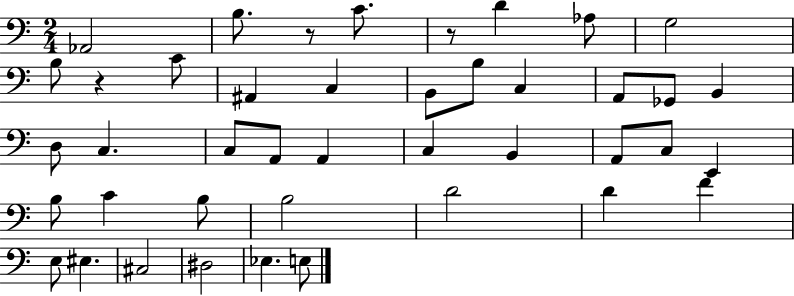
X:1
T:
M:2/4
L:1/8
K:C clef=bass
_A,,4 | B,3/2 z C3/2 | z D2 _A, | G,4 |
B, z2 C | ^A,,2 C,2 | B,, B, C,2 | A,, _G,, B,,2 |
D, C,3 | C, A,, A,,2 | C,2 B,,2 | A,, C, E,,2 |
B, C2 B, | B,4 | D4 | D2 F2 |
E, ^E,3 | ^C,4 | ^D,4 | _E,3 =E, |]